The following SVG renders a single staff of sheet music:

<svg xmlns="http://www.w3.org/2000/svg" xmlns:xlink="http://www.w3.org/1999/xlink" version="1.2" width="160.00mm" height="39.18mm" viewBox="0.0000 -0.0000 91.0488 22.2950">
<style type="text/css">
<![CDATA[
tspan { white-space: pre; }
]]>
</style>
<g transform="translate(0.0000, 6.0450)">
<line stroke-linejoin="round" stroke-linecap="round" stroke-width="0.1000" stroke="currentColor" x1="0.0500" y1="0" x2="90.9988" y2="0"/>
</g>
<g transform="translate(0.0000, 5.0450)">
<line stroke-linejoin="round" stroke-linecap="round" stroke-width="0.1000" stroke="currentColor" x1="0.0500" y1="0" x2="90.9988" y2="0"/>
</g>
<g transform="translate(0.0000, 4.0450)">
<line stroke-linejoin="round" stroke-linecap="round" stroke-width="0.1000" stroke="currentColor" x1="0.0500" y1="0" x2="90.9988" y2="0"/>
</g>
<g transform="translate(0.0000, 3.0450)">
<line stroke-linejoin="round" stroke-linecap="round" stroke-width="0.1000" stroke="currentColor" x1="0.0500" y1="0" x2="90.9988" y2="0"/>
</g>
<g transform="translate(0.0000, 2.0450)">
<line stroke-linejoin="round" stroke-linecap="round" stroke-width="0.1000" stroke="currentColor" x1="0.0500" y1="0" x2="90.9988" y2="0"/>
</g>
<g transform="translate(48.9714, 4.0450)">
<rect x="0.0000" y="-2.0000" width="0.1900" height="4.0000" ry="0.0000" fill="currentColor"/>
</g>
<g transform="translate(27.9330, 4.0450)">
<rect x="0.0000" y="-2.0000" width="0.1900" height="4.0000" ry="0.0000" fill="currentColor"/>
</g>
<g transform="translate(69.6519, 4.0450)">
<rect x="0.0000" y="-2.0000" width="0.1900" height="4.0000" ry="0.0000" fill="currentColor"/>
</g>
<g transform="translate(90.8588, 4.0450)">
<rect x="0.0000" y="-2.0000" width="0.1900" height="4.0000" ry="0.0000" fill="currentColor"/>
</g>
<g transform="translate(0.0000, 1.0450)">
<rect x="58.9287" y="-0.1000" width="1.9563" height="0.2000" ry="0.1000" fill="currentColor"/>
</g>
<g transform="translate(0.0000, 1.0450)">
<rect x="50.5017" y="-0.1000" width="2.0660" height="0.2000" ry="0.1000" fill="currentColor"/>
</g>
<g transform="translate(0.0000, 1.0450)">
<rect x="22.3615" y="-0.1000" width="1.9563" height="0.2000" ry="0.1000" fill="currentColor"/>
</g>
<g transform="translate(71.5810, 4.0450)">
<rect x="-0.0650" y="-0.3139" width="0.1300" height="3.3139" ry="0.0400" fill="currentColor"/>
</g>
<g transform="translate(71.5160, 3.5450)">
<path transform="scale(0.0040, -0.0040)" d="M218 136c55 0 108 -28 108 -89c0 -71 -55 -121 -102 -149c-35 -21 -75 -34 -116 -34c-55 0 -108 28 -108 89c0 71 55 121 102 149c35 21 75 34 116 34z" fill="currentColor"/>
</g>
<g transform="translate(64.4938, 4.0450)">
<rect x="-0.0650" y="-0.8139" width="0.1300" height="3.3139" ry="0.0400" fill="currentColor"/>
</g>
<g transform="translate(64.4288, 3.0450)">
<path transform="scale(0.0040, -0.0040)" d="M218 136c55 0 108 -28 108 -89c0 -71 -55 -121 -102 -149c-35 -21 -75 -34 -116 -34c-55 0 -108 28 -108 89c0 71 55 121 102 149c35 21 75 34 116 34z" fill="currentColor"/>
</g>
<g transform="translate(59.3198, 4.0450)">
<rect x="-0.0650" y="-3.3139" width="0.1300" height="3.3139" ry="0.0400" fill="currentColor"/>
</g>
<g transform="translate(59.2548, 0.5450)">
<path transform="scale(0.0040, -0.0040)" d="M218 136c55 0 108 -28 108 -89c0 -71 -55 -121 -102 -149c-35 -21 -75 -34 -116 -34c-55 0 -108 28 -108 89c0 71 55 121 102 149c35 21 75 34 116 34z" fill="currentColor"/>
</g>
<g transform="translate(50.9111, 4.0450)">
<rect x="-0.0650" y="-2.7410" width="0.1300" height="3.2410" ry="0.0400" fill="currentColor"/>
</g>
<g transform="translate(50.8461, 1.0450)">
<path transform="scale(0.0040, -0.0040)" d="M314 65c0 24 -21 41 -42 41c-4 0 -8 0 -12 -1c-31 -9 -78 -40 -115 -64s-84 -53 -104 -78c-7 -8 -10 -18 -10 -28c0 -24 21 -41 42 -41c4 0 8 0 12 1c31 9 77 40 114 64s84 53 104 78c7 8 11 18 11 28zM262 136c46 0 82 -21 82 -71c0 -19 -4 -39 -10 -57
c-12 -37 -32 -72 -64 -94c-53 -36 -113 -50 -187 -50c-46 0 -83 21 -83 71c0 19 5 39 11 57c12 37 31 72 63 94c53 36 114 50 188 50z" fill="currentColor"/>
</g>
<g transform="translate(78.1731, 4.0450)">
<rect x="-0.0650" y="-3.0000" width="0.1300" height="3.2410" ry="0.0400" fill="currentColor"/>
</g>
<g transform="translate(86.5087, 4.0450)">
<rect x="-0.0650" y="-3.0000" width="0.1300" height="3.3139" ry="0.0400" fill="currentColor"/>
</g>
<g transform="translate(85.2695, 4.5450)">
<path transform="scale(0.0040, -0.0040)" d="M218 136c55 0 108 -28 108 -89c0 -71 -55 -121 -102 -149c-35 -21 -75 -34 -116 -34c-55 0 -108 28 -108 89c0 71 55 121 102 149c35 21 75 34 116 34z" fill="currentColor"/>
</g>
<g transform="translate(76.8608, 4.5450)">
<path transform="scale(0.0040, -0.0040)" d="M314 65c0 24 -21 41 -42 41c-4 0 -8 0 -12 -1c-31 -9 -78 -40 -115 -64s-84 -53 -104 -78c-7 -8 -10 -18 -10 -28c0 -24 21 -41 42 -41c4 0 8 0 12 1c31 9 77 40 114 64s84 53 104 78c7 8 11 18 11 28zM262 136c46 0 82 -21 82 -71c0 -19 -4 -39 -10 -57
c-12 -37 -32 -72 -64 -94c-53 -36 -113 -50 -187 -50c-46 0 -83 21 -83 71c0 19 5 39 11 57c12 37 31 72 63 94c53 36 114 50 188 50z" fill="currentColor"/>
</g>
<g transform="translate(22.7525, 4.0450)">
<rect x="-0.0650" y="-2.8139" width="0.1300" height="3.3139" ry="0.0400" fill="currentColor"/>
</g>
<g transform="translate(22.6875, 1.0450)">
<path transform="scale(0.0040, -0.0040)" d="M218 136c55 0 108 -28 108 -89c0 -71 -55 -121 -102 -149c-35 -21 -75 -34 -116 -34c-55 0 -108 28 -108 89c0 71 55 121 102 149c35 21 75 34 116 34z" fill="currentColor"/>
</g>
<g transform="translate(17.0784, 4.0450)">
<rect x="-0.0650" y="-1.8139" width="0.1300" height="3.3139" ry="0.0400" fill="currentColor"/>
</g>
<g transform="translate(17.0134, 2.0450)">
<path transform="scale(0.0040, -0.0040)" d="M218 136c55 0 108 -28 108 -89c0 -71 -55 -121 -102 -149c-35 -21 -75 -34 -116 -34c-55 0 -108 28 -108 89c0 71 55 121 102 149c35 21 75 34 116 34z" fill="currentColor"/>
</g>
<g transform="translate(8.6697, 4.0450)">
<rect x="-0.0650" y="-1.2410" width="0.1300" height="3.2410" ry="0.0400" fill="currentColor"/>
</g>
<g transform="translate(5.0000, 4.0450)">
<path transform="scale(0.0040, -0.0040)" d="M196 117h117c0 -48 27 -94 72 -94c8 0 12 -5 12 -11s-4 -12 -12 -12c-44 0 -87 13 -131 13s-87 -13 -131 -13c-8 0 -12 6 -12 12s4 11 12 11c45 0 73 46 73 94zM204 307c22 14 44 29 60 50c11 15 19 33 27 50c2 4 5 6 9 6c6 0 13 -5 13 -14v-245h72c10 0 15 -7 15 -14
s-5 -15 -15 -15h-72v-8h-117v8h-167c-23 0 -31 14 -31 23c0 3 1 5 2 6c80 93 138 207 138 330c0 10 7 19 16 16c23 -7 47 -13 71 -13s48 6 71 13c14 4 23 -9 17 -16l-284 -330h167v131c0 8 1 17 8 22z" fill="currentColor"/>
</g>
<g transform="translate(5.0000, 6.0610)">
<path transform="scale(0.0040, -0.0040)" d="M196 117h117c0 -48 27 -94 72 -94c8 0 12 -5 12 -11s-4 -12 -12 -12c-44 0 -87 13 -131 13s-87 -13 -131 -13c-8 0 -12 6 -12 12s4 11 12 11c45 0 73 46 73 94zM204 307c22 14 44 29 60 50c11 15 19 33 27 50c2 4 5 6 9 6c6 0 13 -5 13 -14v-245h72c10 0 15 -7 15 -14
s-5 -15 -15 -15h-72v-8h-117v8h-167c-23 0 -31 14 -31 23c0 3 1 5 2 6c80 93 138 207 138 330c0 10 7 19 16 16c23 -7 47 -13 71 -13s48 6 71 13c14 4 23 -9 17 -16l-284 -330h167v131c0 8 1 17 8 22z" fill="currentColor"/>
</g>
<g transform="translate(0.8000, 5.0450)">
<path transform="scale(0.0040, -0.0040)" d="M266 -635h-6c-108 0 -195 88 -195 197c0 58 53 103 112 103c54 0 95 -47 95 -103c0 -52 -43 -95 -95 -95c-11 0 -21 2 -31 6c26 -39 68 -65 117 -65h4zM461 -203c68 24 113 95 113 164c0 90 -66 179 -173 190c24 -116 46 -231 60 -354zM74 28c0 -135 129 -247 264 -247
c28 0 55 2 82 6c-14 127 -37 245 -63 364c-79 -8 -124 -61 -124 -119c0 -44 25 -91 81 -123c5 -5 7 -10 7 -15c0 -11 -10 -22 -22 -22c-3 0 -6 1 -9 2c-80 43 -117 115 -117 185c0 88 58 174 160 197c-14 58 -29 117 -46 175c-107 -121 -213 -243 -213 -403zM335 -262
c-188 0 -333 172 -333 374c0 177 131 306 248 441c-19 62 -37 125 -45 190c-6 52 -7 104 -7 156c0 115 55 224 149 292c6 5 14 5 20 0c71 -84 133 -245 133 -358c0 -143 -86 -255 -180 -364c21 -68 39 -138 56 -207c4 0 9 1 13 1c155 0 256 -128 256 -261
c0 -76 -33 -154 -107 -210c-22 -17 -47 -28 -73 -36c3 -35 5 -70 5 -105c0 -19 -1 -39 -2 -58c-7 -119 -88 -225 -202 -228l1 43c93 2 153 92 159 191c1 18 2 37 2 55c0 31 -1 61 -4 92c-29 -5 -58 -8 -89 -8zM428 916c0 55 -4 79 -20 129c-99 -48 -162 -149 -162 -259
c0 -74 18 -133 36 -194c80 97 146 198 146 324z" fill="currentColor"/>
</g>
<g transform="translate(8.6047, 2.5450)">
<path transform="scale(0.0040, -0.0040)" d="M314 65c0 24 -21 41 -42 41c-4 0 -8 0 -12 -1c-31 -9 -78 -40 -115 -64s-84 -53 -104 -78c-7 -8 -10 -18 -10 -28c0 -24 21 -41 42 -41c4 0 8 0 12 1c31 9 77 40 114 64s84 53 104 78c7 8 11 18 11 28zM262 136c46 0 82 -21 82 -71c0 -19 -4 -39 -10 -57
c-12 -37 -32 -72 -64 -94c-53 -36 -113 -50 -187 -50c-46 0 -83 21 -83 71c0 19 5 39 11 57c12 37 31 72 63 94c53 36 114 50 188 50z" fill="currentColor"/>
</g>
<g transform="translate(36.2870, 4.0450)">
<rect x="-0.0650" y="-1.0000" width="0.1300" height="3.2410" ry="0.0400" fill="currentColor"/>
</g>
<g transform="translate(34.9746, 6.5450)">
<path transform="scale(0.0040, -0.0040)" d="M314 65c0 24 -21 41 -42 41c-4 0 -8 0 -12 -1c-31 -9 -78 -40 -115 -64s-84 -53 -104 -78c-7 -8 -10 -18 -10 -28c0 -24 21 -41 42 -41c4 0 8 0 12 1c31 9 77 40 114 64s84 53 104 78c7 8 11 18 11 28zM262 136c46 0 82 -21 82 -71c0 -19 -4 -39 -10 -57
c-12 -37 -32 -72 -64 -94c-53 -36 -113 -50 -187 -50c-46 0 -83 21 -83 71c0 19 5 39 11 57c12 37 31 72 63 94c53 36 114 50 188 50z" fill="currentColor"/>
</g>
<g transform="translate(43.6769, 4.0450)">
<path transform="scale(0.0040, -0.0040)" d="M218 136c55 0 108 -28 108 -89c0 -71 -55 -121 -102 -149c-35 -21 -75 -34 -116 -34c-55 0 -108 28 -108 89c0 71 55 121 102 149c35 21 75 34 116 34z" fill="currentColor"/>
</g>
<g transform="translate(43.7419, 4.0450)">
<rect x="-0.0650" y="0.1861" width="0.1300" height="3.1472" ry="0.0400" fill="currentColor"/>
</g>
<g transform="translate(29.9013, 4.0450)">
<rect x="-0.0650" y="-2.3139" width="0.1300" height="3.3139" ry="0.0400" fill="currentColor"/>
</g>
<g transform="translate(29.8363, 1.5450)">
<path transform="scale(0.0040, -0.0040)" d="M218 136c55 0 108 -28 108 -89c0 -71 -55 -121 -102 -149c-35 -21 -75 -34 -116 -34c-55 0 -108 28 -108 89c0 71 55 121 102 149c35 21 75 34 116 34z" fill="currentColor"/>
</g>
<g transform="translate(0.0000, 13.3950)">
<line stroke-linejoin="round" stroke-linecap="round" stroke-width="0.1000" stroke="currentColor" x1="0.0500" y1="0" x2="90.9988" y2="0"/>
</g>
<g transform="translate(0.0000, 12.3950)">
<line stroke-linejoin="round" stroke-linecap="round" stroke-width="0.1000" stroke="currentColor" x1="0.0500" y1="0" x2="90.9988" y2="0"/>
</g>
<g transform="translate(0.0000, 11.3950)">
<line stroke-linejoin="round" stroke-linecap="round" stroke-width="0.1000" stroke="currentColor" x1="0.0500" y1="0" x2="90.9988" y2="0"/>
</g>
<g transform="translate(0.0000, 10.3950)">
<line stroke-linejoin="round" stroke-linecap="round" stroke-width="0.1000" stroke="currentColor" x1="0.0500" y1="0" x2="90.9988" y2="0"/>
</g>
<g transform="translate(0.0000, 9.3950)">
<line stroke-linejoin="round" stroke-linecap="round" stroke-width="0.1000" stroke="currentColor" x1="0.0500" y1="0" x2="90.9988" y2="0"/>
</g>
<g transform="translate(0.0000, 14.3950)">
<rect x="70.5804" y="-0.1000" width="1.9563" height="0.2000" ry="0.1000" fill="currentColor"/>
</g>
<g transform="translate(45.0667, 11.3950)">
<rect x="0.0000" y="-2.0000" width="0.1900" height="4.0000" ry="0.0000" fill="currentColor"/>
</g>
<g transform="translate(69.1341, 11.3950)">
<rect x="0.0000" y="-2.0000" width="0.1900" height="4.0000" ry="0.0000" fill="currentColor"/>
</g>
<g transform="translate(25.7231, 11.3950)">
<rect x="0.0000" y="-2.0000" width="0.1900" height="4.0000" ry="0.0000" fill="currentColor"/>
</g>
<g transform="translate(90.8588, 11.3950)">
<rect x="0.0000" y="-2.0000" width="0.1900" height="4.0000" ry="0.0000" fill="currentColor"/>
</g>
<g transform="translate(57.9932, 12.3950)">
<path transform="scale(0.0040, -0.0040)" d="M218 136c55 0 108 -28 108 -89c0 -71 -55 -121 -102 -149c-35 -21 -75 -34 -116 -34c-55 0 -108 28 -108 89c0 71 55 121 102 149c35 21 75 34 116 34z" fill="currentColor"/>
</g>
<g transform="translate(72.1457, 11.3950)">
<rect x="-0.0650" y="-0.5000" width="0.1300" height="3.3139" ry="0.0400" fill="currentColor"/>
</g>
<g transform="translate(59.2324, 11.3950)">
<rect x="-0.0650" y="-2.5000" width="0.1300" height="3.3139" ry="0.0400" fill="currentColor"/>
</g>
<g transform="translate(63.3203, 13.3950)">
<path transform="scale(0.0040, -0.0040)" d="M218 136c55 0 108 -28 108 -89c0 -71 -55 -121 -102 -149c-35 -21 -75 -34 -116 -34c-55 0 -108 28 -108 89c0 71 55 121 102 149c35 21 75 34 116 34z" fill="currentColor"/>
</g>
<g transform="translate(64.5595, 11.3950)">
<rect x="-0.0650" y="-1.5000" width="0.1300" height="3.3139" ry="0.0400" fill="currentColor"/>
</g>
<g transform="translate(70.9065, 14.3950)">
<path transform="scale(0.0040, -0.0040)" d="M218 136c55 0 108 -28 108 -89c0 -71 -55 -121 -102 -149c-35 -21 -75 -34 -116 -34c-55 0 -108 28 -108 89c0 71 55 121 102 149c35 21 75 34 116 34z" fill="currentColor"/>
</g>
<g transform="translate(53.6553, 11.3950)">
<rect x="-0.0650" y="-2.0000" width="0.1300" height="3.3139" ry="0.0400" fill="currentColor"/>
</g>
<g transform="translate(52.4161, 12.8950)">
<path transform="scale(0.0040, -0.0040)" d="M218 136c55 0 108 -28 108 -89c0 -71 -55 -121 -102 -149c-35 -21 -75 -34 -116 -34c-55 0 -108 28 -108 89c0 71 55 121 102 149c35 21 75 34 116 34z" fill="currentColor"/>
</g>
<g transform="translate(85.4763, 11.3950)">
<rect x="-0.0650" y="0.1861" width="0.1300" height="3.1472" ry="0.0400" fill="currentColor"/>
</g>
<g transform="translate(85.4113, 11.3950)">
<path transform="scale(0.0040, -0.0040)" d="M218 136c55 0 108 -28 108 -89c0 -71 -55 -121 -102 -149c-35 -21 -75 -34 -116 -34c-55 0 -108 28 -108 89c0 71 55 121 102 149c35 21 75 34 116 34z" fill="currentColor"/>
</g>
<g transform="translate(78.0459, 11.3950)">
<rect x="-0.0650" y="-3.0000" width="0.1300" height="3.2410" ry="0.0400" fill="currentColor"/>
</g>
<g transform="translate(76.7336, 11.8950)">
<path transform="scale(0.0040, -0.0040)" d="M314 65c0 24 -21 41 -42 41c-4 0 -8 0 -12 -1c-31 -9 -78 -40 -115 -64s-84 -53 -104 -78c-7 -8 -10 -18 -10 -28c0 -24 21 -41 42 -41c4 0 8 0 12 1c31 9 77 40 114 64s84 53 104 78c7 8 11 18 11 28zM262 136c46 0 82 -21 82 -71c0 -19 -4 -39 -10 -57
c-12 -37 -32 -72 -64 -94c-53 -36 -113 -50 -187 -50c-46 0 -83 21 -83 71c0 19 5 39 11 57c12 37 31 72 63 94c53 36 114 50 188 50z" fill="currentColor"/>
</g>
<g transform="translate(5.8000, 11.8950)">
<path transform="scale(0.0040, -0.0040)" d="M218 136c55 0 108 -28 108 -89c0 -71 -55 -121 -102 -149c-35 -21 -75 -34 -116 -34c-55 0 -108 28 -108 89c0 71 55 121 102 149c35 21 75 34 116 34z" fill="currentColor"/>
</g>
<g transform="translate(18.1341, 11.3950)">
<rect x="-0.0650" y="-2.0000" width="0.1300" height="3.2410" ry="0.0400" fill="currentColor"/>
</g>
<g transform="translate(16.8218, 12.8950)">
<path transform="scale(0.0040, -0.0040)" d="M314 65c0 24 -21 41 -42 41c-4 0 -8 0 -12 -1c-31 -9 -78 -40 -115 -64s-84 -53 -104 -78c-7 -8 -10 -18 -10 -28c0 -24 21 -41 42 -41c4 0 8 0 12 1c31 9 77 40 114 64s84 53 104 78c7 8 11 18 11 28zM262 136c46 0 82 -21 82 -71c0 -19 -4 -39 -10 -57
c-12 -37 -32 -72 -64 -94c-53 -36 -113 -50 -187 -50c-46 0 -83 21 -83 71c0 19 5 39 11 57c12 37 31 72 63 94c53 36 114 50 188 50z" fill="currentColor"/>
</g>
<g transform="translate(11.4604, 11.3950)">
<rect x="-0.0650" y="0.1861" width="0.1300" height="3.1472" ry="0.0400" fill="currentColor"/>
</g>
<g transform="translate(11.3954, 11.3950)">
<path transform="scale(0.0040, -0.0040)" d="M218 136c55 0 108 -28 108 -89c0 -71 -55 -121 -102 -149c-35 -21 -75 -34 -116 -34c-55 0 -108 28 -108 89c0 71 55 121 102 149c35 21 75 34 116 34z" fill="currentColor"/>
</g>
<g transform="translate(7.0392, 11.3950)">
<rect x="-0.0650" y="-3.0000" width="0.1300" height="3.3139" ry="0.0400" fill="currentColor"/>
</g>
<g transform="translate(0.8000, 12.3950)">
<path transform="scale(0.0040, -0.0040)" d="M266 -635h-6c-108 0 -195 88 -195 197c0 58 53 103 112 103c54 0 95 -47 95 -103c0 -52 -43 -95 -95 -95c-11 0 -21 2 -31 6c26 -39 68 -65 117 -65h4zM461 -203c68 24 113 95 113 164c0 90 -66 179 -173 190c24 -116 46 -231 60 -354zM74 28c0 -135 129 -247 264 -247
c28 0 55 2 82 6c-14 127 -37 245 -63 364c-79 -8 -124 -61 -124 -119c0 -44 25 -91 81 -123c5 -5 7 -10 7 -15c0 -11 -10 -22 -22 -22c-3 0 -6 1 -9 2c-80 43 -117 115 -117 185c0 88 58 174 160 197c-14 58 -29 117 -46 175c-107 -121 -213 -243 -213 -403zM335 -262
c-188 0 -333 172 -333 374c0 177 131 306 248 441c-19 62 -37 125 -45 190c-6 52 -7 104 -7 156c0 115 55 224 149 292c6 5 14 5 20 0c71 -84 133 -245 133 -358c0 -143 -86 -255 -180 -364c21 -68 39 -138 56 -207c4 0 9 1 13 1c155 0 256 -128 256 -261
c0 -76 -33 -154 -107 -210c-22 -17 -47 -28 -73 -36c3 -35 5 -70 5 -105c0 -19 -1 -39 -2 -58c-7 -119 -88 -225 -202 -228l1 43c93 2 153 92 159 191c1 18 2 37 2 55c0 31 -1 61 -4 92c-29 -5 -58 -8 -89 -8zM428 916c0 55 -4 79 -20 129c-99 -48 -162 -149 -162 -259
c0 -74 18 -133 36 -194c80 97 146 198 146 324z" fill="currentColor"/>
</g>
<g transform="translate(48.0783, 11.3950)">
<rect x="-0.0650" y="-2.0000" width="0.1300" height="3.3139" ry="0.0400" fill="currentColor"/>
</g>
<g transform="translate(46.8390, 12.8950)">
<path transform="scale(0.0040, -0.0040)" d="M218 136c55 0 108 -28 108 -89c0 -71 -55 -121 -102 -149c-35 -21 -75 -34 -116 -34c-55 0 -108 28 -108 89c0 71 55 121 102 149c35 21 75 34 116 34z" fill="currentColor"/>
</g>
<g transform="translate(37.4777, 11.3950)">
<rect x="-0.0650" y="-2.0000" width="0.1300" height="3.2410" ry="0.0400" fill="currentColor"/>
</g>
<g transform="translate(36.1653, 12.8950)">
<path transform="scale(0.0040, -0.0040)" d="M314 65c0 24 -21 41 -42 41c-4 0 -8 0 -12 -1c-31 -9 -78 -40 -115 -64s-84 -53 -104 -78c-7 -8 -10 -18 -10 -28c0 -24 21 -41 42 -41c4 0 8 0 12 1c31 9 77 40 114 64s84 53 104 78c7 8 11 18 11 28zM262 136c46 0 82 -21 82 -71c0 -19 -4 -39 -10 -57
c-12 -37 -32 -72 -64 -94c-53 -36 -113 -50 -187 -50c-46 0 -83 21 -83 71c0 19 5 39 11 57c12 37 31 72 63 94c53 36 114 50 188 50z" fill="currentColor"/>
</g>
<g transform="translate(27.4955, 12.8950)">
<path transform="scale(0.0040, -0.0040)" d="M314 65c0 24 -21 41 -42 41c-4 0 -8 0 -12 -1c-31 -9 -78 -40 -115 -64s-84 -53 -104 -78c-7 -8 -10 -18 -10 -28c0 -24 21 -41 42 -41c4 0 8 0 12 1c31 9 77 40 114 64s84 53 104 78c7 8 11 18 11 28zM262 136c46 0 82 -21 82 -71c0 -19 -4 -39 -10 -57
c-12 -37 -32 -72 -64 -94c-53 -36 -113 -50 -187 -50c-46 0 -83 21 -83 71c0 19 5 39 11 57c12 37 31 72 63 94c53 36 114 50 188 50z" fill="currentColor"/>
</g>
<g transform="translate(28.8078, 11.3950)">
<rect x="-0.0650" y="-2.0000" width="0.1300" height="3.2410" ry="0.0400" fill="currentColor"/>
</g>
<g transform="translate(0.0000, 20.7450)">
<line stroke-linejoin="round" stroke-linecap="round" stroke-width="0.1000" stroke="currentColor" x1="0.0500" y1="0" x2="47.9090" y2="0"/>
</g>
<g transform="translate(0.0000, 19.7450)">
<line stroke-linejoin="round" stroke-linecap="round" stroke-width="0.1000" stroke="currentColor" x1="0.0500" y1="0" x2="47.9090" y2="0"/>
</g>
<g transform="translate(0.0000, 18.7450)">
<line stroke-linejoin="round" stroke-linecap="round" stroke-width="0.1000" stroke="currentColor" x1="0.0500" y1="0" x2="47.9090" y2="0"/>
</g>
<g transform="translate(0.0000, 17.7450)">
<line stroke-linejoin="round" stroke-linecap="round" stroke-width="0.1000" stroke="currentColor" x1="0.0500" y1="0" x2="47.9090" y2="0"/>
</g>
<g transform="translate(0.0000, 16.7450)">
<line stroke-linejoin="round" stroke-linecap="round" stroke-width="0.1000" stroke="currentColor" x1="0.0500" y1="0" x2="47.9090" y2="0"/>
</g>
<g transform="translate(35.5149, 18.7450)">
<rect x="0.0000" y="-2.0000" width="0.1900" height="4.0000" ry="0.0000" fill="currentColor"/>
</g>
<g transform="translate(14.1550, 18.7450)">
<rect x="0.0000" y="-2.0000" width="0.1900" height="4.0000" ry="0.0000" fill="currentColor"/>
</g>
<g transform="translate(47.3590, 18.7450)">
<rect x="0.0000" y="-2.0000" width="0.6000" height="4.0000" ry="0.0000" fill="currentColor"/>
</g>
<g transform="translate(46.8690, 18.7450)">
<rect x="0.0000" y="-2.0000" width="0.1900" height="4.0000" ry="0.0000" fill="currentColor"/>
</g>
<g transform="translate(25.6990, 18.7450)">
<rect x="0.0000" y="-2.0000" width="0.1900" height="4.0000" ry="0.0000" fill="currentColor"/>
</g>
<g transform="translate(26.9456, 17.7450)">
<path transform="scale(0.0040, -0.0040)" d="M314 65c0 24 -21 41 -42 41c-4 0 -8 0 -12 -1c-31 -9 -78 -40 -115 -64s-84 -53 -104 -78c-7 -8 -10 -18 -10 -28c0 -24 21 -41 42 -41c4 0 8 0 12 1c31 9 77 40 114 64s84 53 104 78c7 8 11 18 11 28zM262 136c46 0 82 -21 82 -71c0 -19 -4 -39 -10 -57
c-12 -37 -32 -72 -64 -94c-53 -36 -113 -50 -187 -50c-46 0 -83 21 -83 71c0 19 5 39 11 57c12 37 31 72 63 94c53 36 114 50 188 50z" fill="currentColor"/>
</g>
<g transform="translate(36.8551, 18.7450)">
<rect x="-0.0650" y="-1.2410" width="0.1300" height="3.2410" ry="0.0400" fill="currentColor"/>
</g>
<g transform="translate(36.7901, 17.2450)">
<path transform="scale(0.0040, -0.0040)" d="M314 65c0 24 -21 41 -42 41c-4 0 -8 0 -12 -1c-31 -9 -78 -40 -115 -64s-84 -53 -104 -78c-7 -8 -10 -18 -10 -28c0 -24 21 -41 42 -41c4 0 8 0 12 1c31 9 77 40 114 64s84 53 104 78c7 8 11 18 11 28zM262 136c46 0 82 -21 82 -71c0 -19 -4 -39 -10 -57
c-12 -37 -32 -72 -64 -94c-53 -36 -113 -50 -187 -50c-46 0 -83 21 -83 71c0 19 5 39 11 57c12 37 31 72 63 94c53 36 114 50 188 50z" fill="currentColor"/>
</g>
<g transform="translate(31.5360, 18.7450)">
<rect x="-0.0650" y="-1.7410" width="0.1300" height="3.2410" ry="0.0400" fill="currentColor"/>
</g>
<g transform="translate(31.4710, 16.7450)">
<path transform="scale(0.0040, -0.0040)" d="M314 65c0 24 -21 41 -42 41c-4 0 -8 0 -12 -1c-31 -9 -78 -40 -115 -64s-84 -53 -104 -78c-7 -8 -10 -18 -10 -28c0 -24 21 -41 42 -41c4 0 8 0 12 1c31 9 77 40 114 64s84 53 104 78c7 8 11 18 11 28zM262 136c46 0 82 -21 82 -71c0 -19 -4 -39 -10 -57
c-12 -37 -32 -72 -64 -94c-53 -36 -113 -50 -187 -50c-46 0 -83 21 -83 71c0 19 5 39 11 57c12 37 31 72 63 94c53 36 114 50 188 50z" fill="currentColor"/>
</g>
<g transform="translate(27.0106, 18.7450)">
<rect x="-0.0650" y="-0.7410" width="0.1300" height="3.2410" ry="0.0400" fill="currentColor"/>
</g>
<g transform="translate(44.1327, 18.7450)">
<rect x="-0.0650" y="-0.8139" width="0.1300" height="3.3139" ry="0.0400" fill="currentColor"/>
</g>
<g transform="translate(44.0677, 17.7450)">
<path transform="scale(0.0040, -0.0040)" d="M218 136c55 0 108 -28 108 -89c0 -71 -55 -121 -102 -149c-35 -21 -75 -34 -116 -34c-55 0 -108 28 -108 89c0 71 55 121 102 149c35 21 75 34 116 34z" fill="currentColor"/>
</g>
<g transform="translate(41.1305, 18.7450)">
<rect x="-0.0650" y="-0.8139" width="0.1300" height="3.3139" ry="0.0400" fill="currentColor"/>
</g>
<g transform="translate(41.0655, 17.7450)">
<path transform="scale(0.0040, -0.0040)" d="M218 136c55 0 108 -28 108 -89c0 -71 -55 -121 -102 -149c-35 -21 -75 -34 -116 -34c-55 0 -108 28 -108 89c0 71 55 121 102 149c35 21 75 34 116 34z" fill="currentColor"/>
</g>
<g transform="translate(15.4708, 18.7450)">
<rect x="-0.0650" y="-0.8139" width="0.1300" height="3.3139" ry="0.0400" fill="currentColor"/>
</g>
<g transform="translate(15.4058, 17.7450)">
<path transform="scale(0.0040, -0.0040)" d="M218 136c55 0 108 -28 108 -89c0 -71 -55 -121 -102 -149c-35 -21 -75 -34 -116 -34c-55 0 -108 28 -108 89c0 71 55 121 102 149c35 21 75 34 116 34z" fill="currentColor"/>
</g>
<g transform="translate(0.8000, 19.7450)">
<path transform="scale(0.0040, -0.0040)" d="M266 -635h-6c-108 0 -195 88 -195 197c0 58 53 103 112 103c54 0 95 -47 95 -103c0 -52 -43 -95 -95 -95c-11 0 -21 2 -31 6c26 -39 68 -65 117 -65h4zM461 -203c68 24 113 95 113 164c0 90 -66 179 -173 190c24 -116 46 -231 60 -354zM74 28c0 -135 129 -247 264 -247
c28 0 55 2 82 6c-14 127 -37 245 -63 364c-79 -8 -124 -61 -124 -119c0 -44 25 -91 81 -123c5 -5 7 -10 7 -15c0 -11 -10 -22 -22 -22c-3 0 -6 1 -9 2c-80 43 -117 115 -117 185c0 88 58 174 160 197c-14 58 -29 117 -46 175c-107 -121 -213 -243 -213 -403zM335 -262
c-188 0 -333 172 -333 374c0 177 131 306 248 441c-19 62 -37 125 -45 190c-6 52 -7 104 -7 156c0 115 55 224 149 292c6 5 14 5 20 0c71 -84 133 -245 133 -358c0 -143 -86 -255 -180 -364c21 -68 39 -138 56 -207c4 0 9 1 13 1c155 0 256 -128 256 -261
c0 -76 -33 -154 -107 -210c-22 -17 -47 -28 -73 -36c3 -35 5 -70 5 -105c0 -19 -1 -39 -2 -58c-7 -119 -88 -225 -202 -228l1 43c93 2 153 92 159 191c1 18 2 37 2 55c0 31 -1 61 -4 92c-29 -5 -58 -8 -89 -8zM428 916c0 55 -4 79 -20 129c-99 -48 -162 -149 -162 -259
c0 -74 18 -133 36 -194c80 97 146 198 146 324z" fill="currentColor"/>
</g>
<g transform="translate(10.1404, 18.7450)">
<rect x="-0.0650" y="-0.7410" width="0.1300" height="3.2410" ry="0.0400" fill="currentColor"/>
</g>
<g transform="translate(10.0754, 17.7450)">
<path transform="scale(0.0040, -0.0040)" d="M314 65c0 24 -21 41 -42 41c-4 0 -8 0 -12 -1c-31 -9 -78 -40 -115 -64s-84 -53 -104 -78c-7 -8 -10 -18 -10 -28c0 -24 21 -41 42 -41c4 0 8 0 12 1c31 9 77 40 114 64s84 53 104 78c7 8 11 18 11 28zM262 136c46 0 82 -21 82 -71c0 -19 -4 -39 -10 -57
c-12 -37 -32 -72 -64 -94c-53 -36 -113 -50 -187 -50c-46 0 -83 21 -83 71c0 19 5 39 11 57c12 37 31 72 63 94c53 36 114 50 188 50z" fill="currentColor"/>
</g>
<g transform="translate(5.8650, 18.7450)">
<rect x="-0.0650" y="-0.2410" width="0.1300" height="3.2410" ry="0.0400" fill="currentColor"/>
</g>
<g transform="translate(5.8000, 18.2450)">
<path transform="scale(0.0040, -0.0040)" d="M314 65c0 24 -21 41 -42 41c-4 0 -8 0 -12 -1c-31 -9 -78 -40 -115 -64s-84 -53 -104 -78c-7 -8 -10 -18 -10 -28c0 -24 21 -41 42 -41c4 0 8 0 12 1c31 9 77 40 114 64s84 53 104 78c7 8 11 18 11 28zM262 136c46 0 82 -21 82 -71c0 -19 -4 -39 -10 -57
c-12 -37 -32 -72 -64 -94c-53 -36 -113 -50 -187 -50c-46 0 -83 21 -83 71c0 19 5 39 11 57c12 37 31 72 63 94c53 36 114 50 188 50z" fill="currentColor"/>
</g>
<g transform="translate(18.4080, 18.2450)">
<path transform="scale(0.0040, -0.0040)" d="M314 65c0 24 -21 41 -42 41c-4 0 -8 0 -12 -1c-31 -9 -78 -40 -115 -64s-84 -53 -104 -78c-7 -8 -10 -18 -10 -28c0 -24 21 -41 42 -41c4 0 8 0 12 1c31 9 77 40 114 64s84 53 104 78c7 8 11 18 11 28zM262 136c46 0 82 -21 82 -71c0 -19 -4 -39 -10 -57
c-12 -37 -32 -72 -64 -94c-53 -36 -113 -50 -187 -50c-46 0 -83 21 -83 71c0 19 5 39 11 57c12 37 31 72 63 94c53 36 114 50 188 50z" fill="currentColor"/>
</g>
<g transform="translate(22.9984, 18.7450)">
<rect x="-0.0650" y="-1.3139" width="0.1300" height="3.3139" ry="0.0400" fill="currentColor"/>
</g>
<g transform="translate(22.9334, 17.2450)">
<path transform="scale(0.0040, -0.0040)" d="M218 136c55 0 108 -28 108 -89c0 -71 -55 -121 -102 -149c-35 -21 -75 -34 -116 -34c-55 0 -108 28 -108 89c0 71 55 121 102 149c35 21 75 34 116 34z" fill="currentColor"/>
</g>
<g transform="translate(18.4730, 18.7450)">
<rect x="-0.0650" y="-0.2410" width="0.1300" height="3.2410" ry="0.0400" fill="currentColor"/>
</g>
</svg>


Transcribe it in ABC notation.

X:1
T:
M:4/4
L:1/8
K:C
e4 f2 a2 | g2 D4 B2 | a4 b2 d2 | c2 A4 A2 |
A2 B2 F4 | F4 F4 | F2 F2 G2 E2 | C2 A4 B2 |
c4 d4 | d2 c4 e2 | d4 f4 | e4 d2 d2 |]